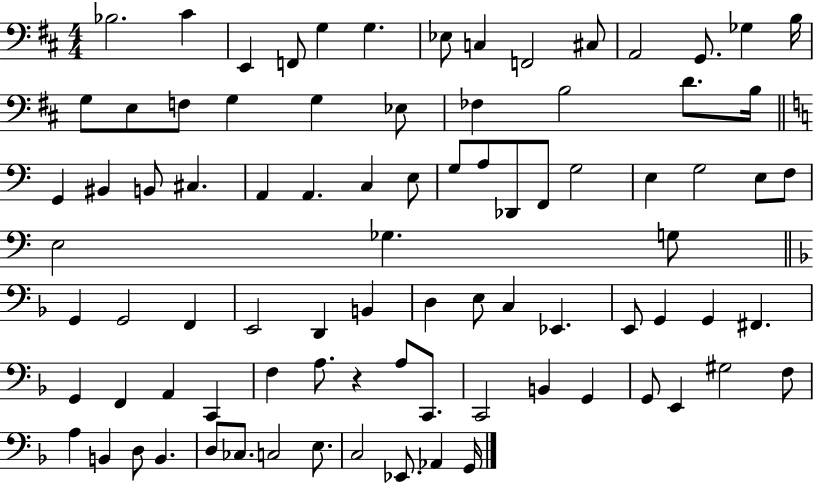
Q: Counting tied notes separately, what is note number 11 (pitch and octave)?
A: A2